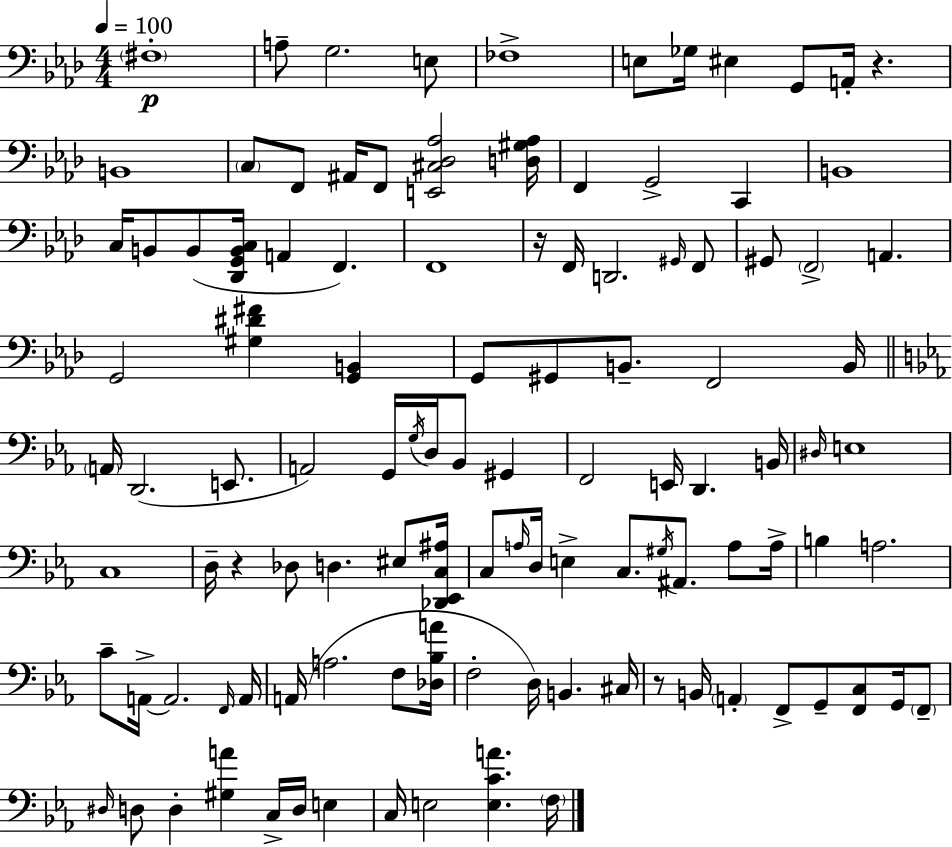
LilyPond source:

{
  \clef bass
  \numericTimeSignature
  \time 4/4
  \key aes \major
  \tempo 4 = 100
  \parenthesize fis1-.\p | a8-- g2. e8 | fes1-> | e8 ges16 eis4 g,8 a,16-. r4. | \break b,1 | \parenthesize c8 f,8 ais,16 f,8 <e, cis des aes>2 <d gis aes>16 | f,4 g,2-> c,4 | b,1 | \break c16 b,8 b,8( <des, g, b, c>16 a,4 f,4.) | f,1 | r16 f,16 d,2. \grace { gis,16 } f,8 | gis,8 \parenthesize f,2-> a,4. | \break g,2 <gis dis' fis'>4 <g, b,>4 | g,8 gis,8 b,8.-- f,2 b,16 | \bar "||" \break \key ees \major \parenthesize a,16 d,2.( e,8. | a,2) g,16 \acciaccatura { g16 } d16 bes,8 gis,4 | f,2 e,16 d,4. b,16 | \grace { dis16 } e1 | \break c1 | d16-- r4 des8 d4. eis8 <des, ees, c ais>16 | c8 \grace { a16 } d16 e4-> c8. \acciaccatura { gis16 } ais,8. a8 a16-> | b4 a2. | \break c'8-- a,16->~ a,2. \grace { f,16 } a,16 | a,16( a2. f8 <des bes a'>16 | f2-. d16) b,4. cis16 | r8 b,16 \parenthesize a,4-. f,8-> g,8-- <f, c>8 g,16 \parenthesize f,8-- | \break \grace { dis16 } d8 d4-. <gis a'>4 c16-> d16 e4 | c16 e2 <e c' a'>4. \parenthesize f16 | \bar "|."
}